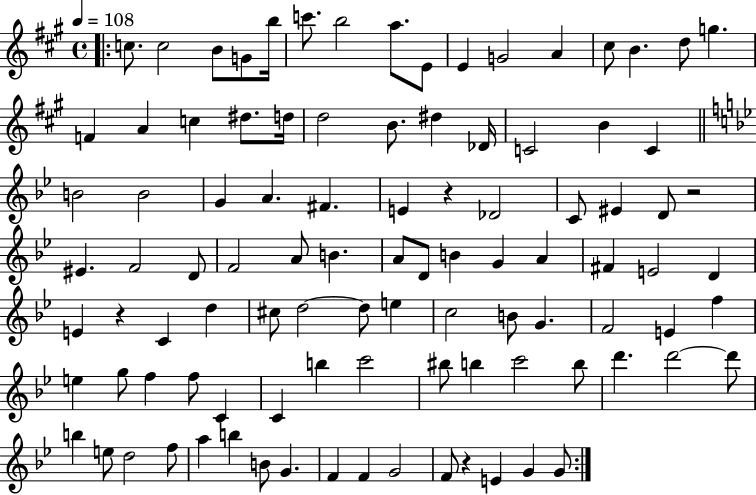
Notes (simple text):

C5/e. C5/h B4/e G4/e B5/s C6/e. B5/h A5/e. E4/e E4/q G4/h A4/q C#5/e B4/q. D5/e G5/q. F4/q A4/q C5/q D#5/e. D5/s D5/h B4/e. D#5/q Db4/s C4/h B4/q C4/q B4/h B4/h G4/q A4/q. F#4/q. E4/q R/q Db4/h C4/e E#4/q D4/e R/h E#4/q. F4/h D4/e F4/h A4/e B4/q. A4/e D4/e B4/q G4/q A4/q F#4/q E4/h D4/q E4/q R/q C4/q D5/q C#5/e D5/h D5/e E5/q C5/h B4/e G4/q. F4/h E4/q F5/q E5/q G5/e F5/q F5/e C4/q C4/q B5/q C6/h B#5/e B5/q C6/h B5/e D6/q. D6/h D6/e B5/q E5/e D5/h F5/e A5/q B5/q B4/e G4/q. F4/q F4/q G4/h F4/e R/q E4/q G4/q G4/e